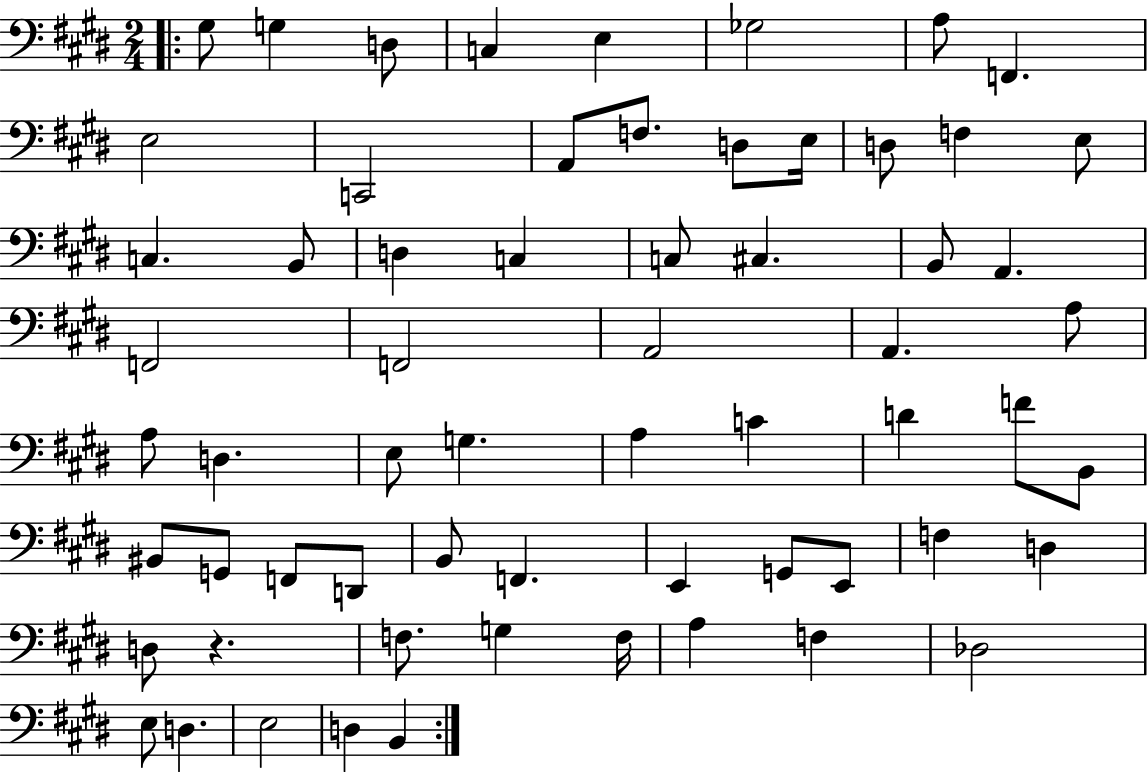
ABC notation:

X:1
T:
M:2/4
L:1/8
K:E clef=bass
|: G, =G,2 =D, | =C,2 E,2 | _G,4 | A, =F,,3 |
E,4 | =C,,4 | A,, =F,3/2 =D, E,/2 | =D, =F,2 E, |
=C,3 B,, | =D,2 =C,2 | =C, ^C,3 | B,, A,,3 |
=F,,4 | =F,,4 | A,,4 | A,,3 A, |
A, =D,3 | E, =G,3 | A,2 =C2 | =D2 =F B,, |
^B,, =G,, =F,, =D,, | B,, =F,,3 | E,,2 =G,, E,, | =F,2 =D,2 |
=D, z3 | =F,3/2 =G,2 =F,/2 | A,2 =F,2 | _D,4 |
E, =D,3 | E,4 | =D,2 B,,2 :|